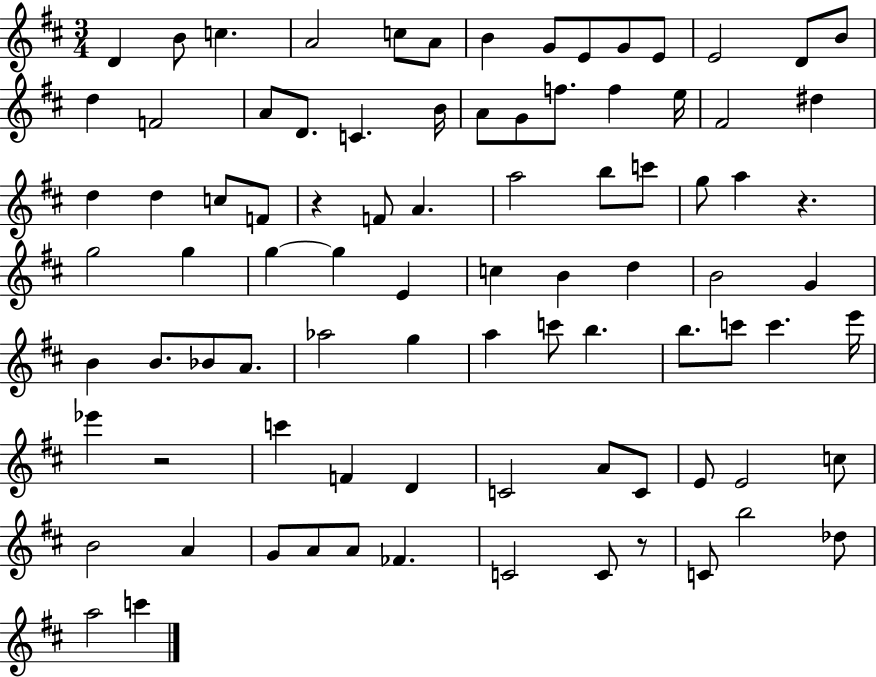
X:1
T:
M:3/4
L:1/8
K:D
D2 B =c3 | A4 =c A | B2 G E G E | E4 D B |
d2 =F4 | A D3/2 =C3 B/2 | A G =f3/2 =f2 e/2 | F4 ^d2 |
d2 d2 =c =F | z2 =F A3 | a4 b =c' | g a2 z3 |
g4 g2 | g2- g2 E2 | =c2 B2 d2 | B4 G2 |
B2 B3/2 _B A3/2 | _a4 g2 | a2 =c' b3 | b3/2 =c' =c'3 e'/2 |
_e'2 z4 | =c'2 =F2 D2 | =C4 A =C | E E4 =c |
B4 A2 | G A A _F3 | =C4 =C z | =C b4 _d |
a4 =c'2 |]